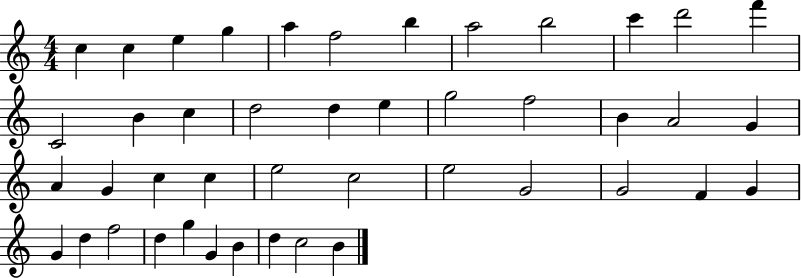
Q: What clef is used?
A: treble